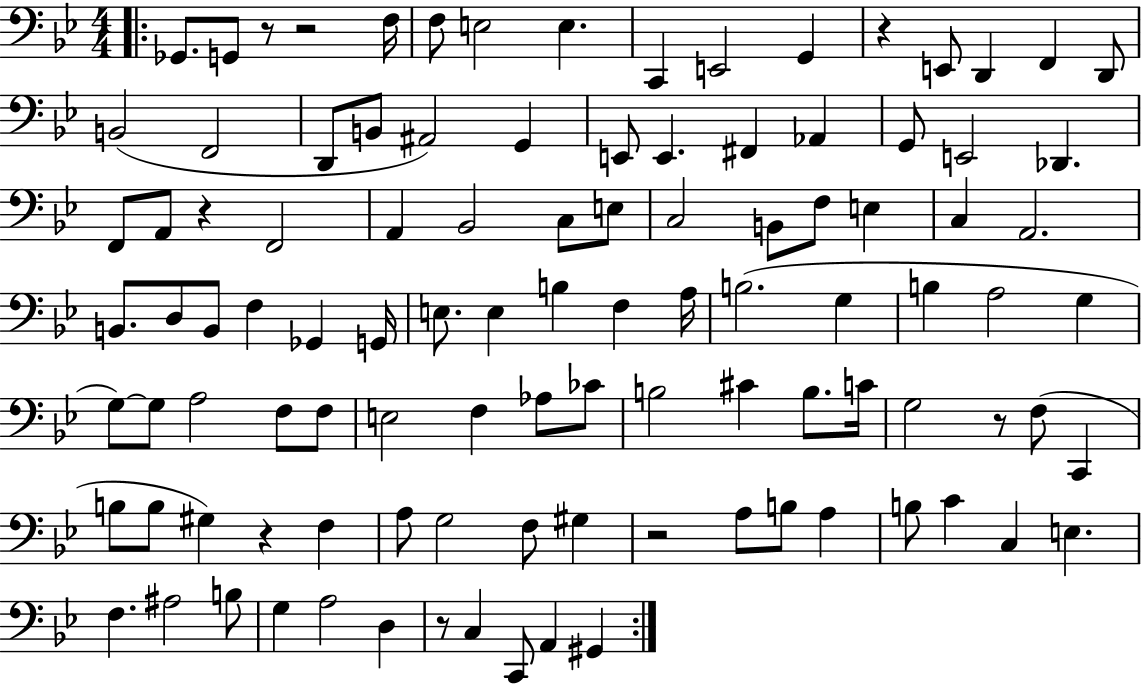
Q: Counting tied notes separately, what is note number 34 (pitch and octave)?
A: C3